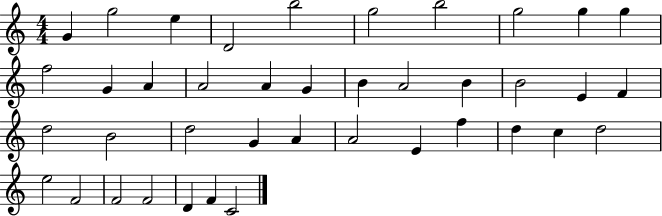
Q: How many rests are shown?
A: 0